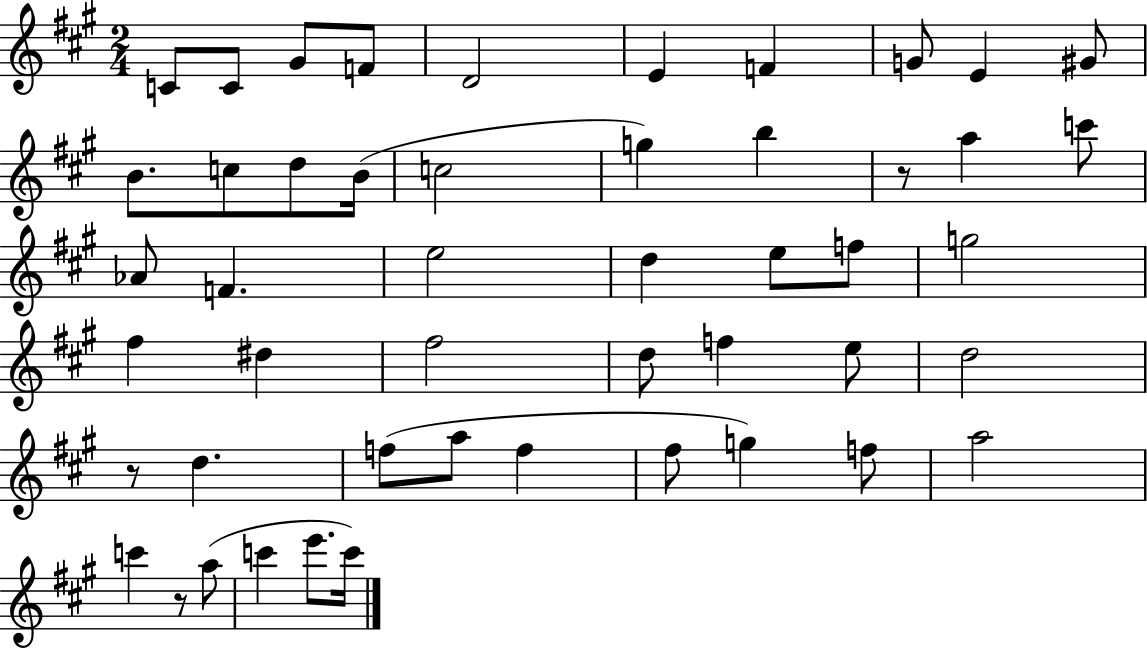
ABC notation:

X:1
T:
M:2/4
L:1/8
K:A
=C =C G =F | D4 | E2 =F2 | =G E2 ^G |
B3/2 =c d (B/2 | =c4 | =g2) b2 | z a2 =c' |
_A =F3 | e4 | d2 e =f | =g4 |
f2 ^d2 | f4 | d =f2 e | d4 |
z d3 | (=f a =f2 | f =g2) =f | a4 |
=c'2 z (a | =c'2 e'3/2 =c'/2) |]